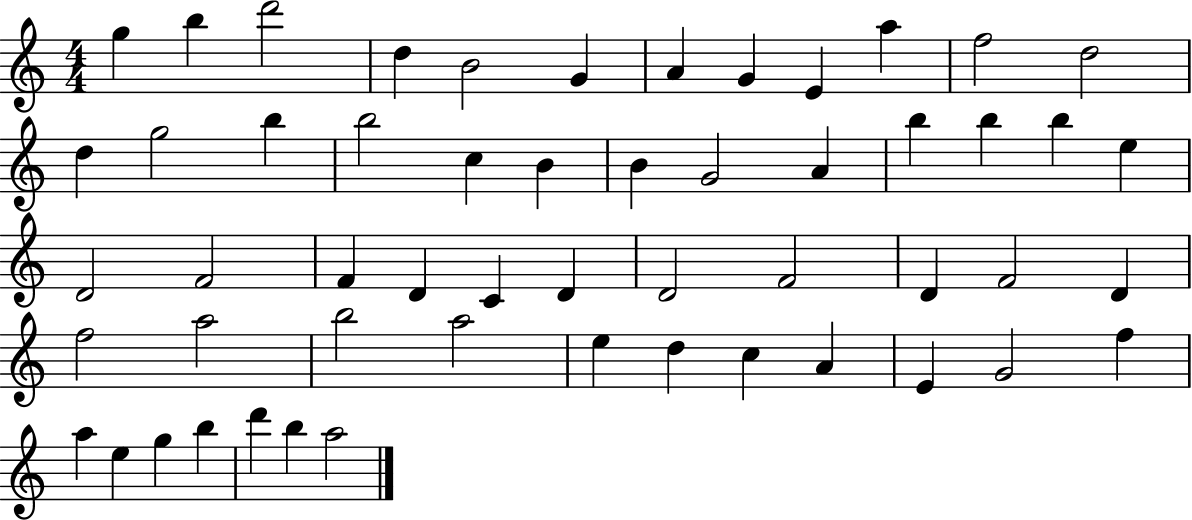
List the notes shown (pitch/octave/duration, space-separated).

G5/q B5/q D6/h D5/q B4/h G4/q A4/q G4/q E4/q A5/q F5/h D5/h D5/q G5/h B5/q B5/h C5/q B4/q B4/q G4/h A4/q B5/q B5/q B5/q E5/q D4/h F4/h F4/q D4/q C4/q D4/q D4/h F4/h D4/q F4/h D4/q F5/h A5/h B5/h A5/h E5/q D5/q C5/q A4/q E4/q G4/h F5/q A5/q E5/q G5/q B5/q D6/q B5/q A5/h